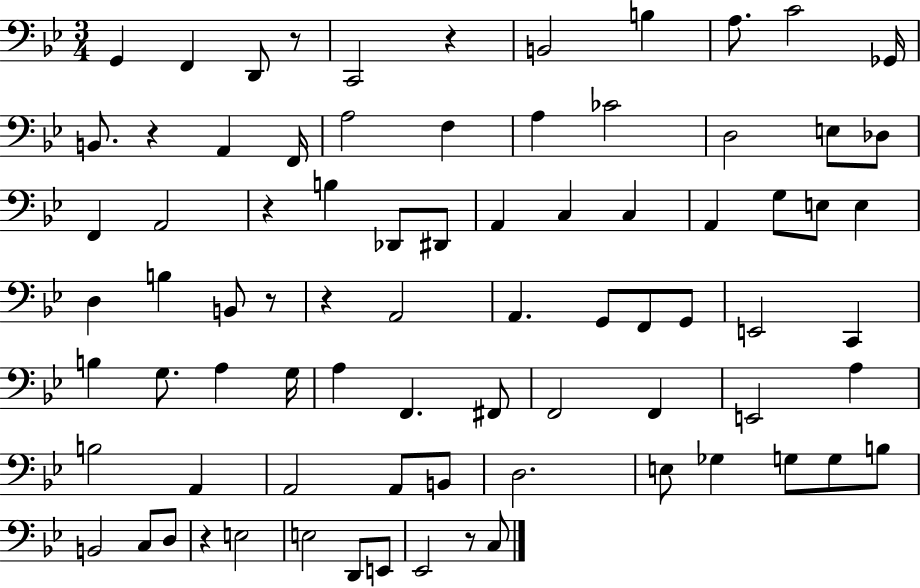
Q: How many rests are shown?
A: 8